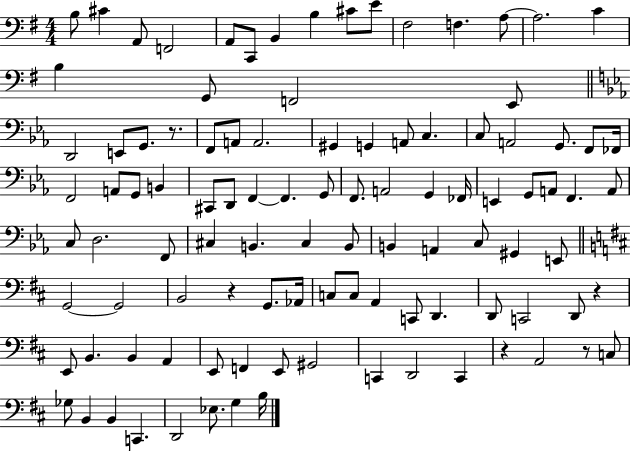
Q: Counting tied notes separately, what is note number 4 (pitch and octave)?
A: F2